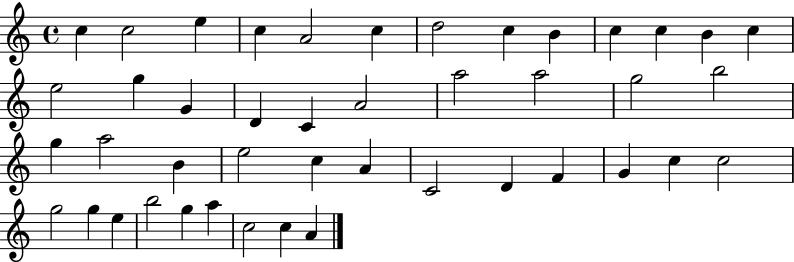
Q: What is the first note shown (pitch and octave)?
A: C5